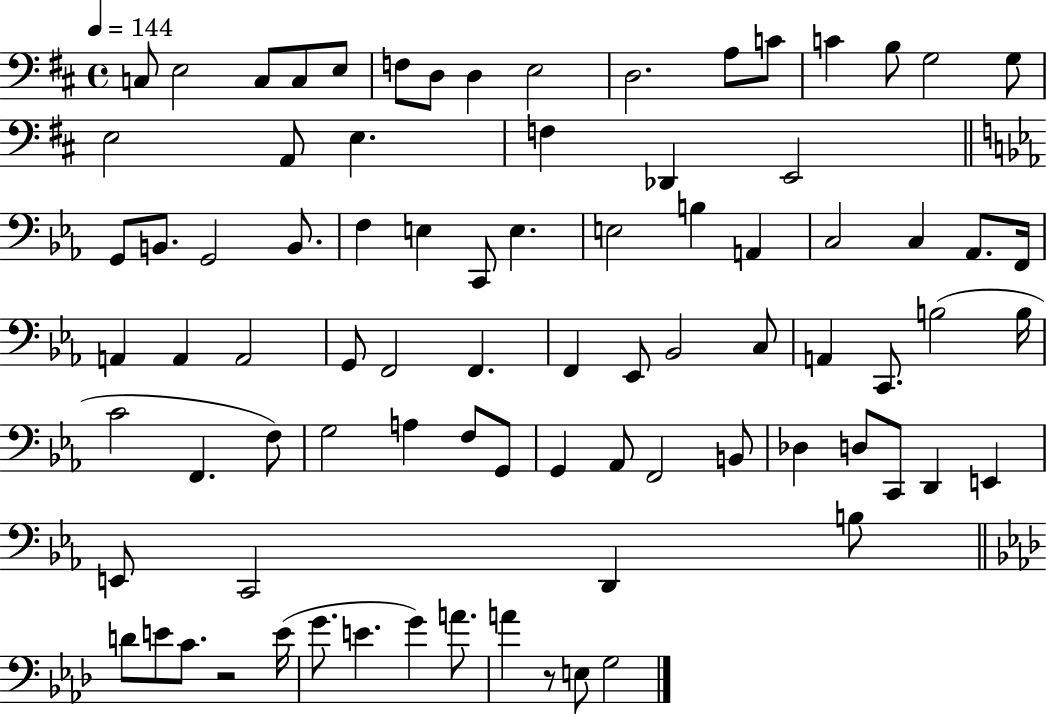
{
  \clef bass
  \time 4/4
  \defaultTimeSignature
  \key d \major
  \tempo 4 = 144
  c8 e2 c8 c8 e8 | f8 d8 d4 e2 | d2. a8 c'8 | c'4 b8 g2 g8 | \break e2 a,8 e4. | f4 des,4 e,2 | \bar "||" \break \key ees \major g,8 b,8. g,2 b,8. | f4 e4 c,8 e4. | e2 b4 a,4 | c2 c4 aes,8. f,16 | \break a,4 a,4 a,2 | g,8 f,2 f,4. | f,4 ees,8 bes,2 c8 | a,4 c,8. b2( b16 | \break c'2 f,4. f8) | g2 a4 f8 g,8 | g,4 aes,8 f,2 b,8 | des4 d8 c,8 d,4 e,4 | \break e,8 c,2 d,4 b8 | \bar "||" \break \key aes \major d'8 e'8 c'8. r2 e'16( | g'8. e'4. g'4) a'8. | a'4 r8 e8 g2 | \bar "|."
}